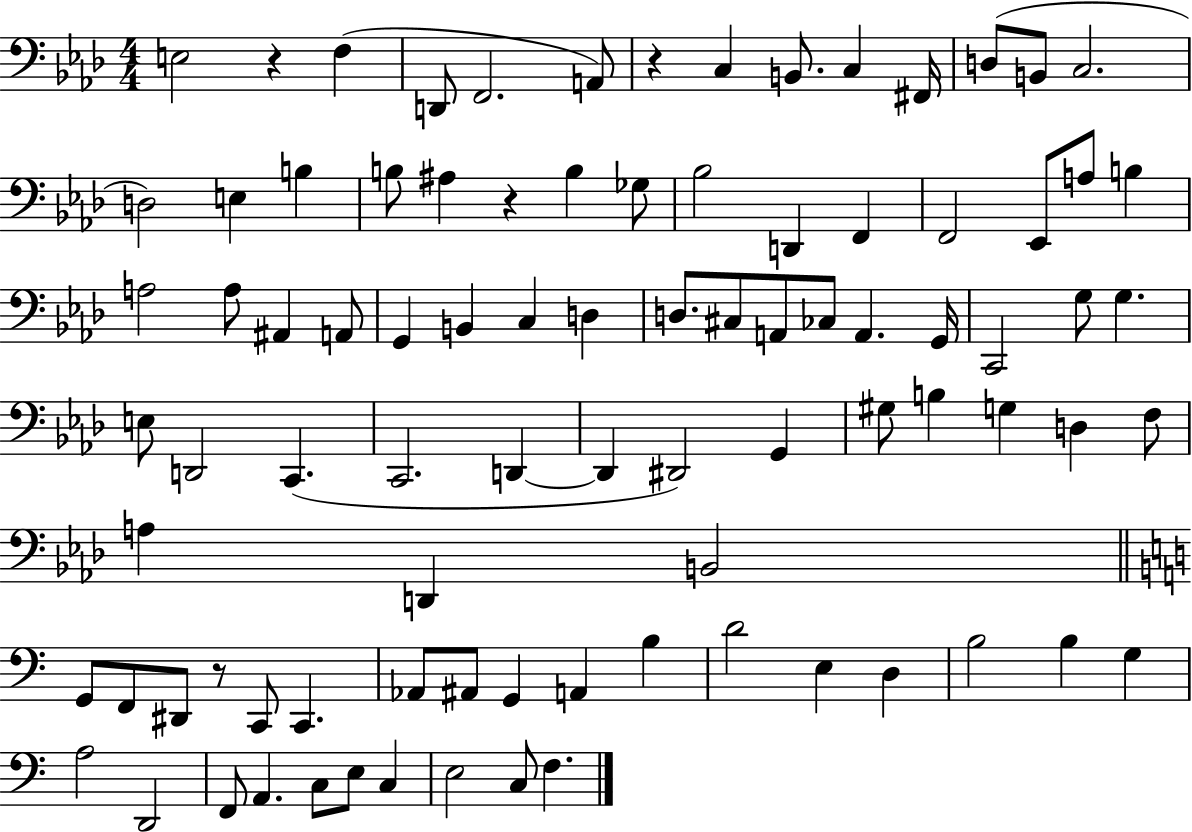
X:1
T:
M:4/4
L:1/8
K:Ab clef=bass
=E,4 z2 (F,2 | =D,, F,,6 =A,,) | z2 C,2 =B,,3/2 C,2 ^F,,/2 | (=D, =B,, C,6 |
=D,4) =E,2 =B,2 | =B, ^A,2 z2 =B,2 _G, | B,4 =D,,2 F,,2 | F,,4 E,, =A, =B,2 |
=A,4 =A, ^A,,2 =A,, | G,,2 =B,,2 C,2 =D,2 | =D,3/2 ^C, =A,, _C, =A,,3 G,,/2 | C,,4 G, G,3 |
=E, =D,,4 (C,,3 | C,,6 =D,,2- | =D,,2 ^D,,4) G,,2 | ^G, =B,2 =G,2 =D,2 F, |
=A,2 =D,,2 =B,,4 ||
K:C clef=bass
G,, F,, ^D,, z C,, C,,3 | _A,, ^A,, G,,2 =A,,2 B,2 | D4 E,2 D,2 | B,4 B,2 G,2 |
A,4 D,,4 | F,, A,,3 C, E, C,2 | E,4 C, F,3 |]